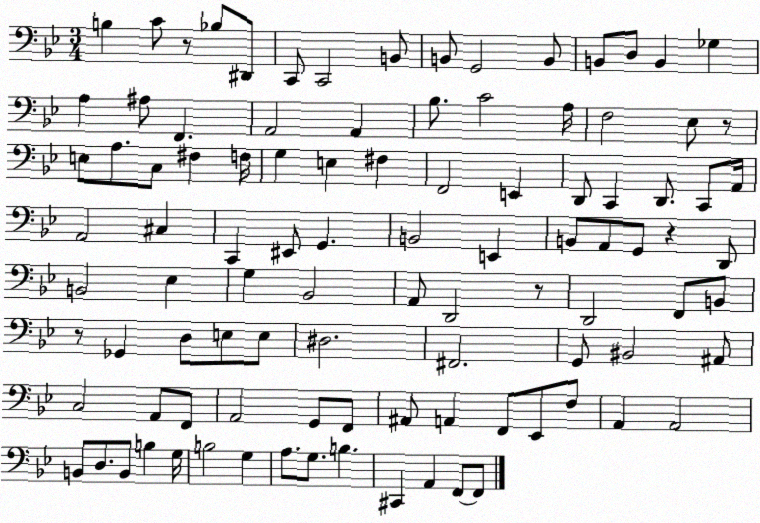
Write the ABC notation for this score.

X:1
T:
M:3/4
L:1/8
K:Bb clef=bass
=B,2 C z _B, ^D,, | C,, C,,4 =B,, | =B,, G,,4 =B,, | =B,, D, =B,,2 _G,2 |
A,2 ^A, F,,3 | A,,4 A,,2 | B,3/2 C4 A,/2 | F,4 E, z |
=E, A,3/2 C, ^F,2 =F,/2 | G,2 =E,2 ^F,2 | F,,4 =E,,2 | D,, C,,2 D,,3/2 C,, A,,/2 |
A,,4 ^C,2 | C,,2 ^E,, G,,3 | =B,,4 =E,,2 | =B,, A,, G,, z2 D,, |
=B,,4 E,2 | G,2 B,,4 | A,, D,,4 z | D,,4 F,, =B,, |
z _G,,2 D, =E, =E, | ^D,6 | ^F,,6 | G,, ^B,,4 ^A,, |
C,4 A,, F,, | A,,4 G,, F,, | ^A,, =A,,2 F,, E,, F, | A,,2 A,,4 |
=B,, D,3/2 =B,, =B,2 G,/2 | =B,4 G,2 | A,3/2 G,3/2 =B,3 | ^C,,2 A,,2 F,,- F,, |]